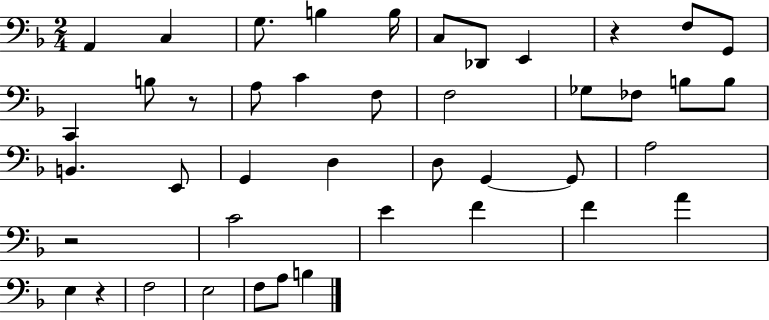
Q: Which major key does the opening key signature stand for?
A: F major